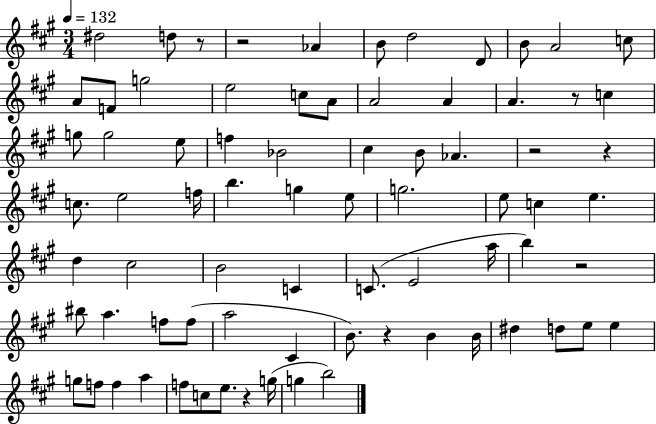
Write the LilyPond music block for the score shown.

{
  \clef treble
  \numericTimeSignature
  \time 3/4
  \key a \major
  \tempo 4 = 132
  dis''2 d''8 r8 | r2 aes'4 | b'8 d''2 d'8 | b'8 a'2 c''8 | \break a'8 f'8 g''2 | e''2 c''8 a'8 | a'2 a'4 | a'4. r8 c''4 | \break g''8 g''2 e''8 | f''4 bes'2 | cis''4 b'8 aes'4. | r2 r4 | \break c''8. e''2 f''16 | b''4. g''4 e''8 | g''2. | e''8 c''4 e''4. | \break d''4 cis''2 | b'2 c'4 | c'8.( e'2 a''16 | b''4) r2 | \break bis''8 a''4. f''8 f''8( | a''2 cis'4 | b'8.) r4 b'4 b'16 | dis''4 d''8 e''8 e''4 | \break g''8 f''8 f''4 a''4 | f''8 c''8 e''8. r4 g''16( | g''4 b''2) | \bar "|."
}